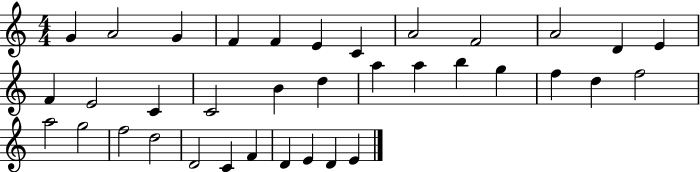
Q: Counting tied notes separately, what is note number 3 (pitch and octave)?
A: G4